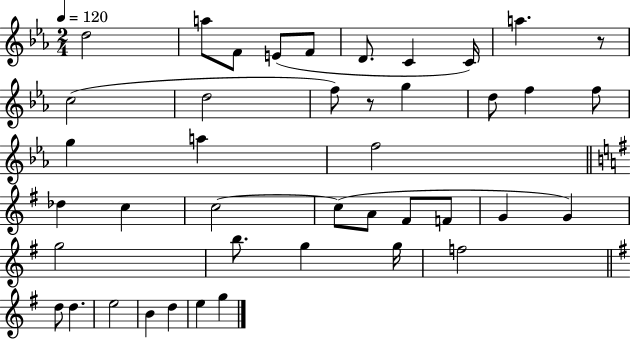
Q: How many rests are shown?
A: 2